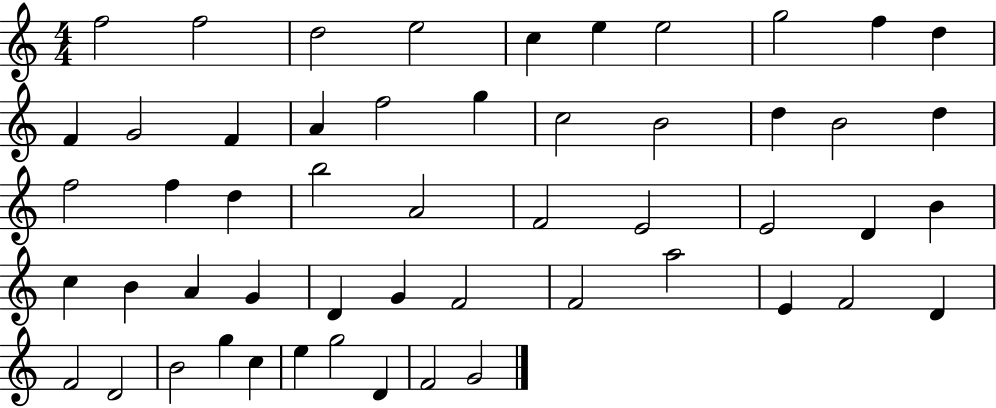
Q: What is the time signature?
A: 4/4